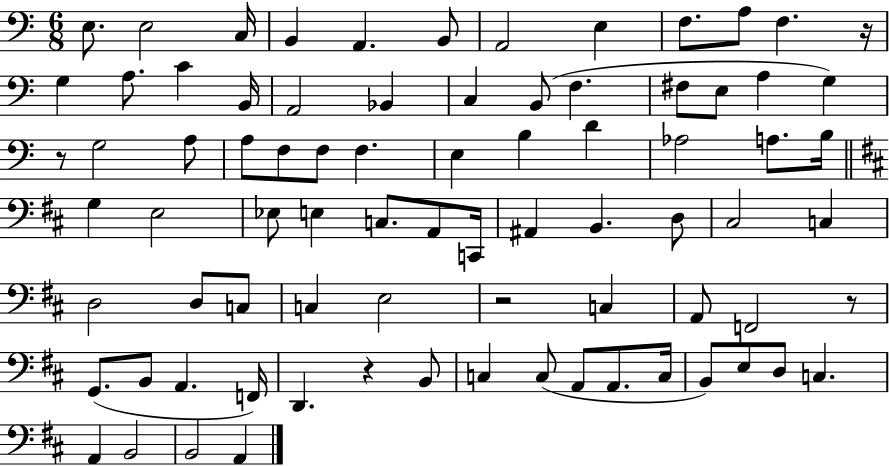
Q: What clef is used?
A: bass